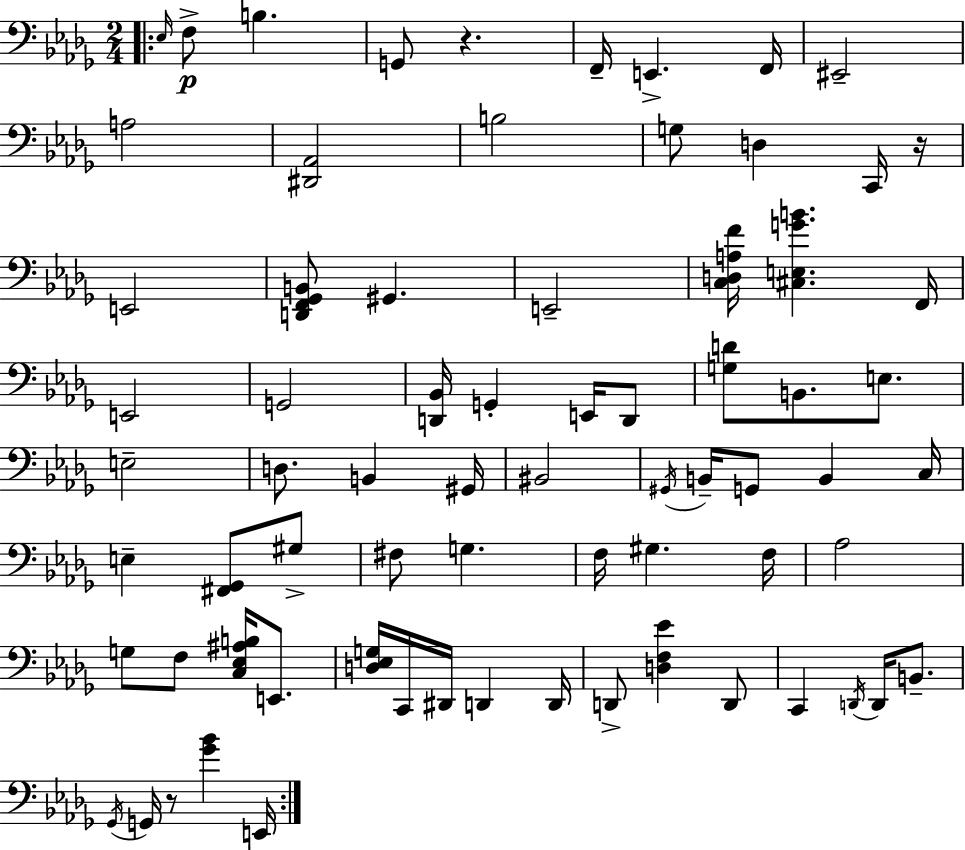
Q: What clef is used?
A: bass